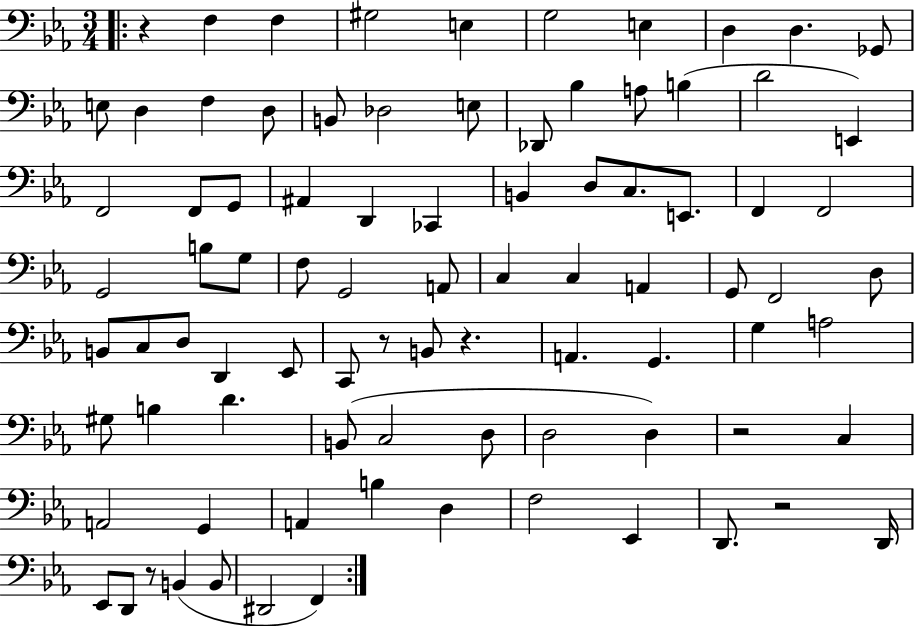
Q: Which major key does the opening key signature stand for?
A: Eb major